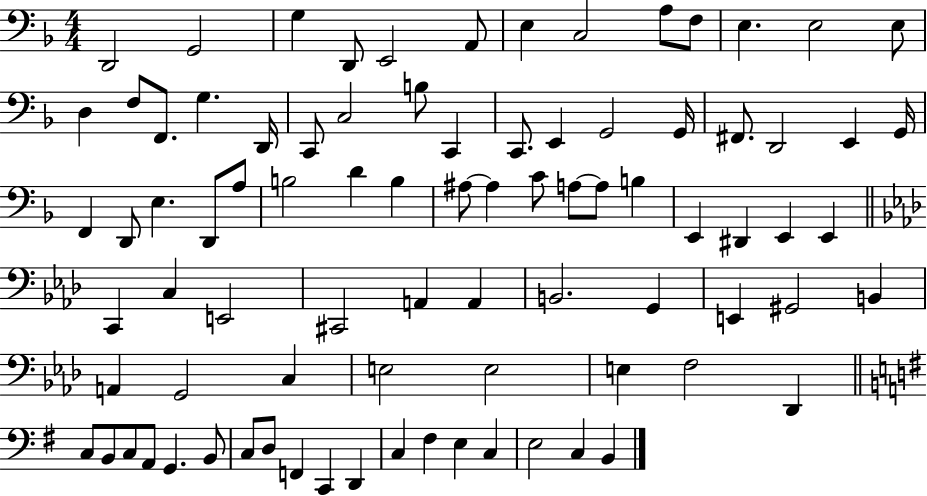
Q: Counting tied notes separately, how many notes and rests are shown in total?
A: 85